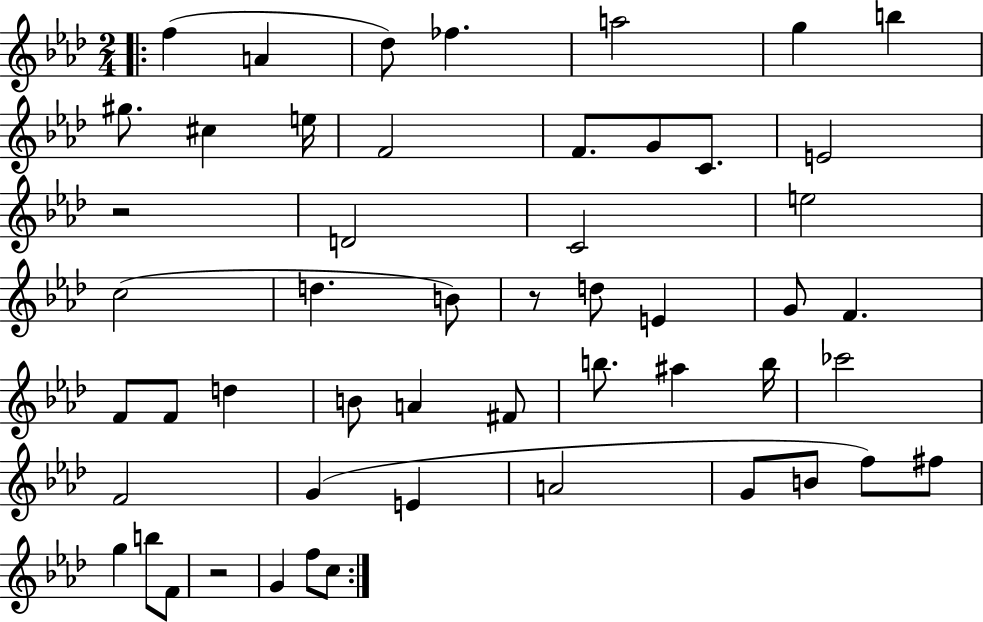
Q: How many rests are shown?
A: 3